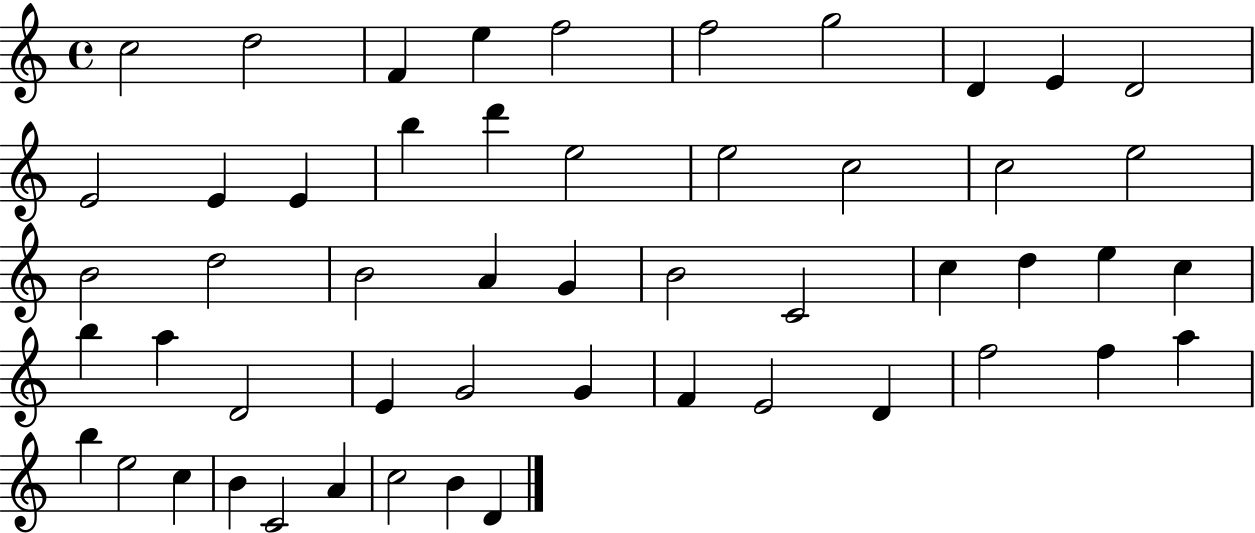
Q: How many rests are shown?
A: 0